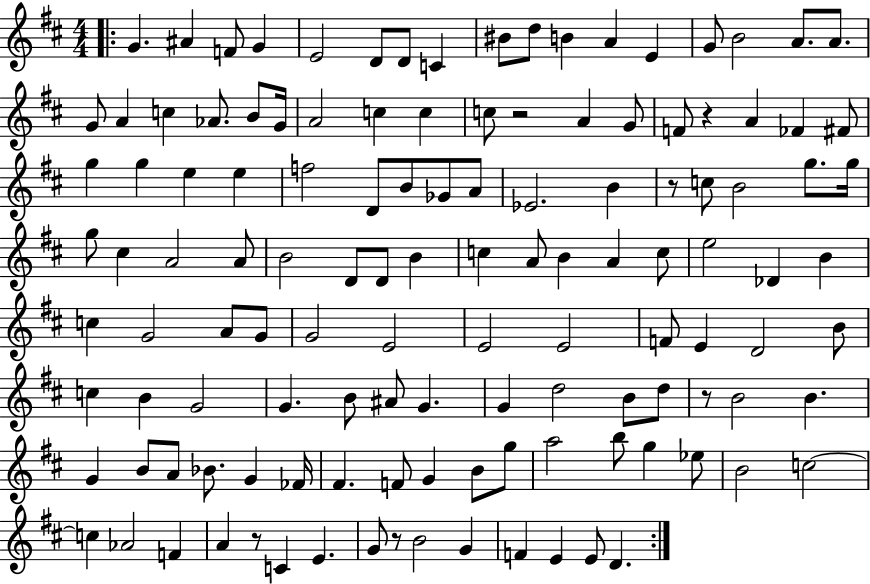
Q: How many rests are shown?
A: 6